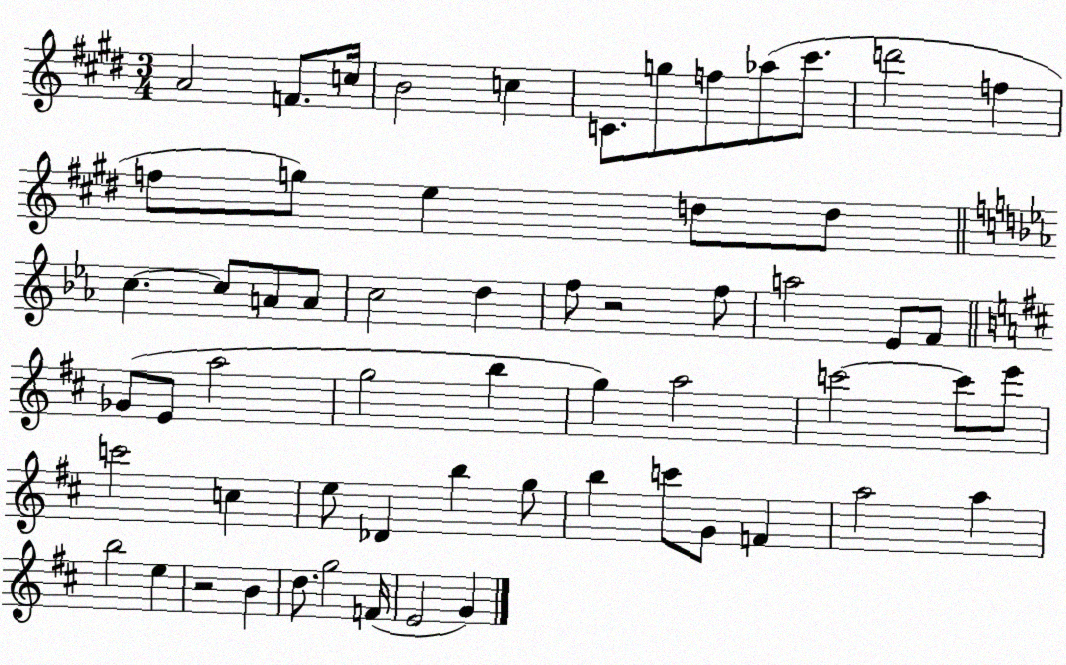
X:1
T:
M:3/4
L:1/8
K:E
A4 =F3/2 =c/2 | B4 =c2 | =C3/2 =g =f (_a ^c'3/2 | =d'4 =f2 |
=f =g) e2 =d =d ||
K:Cm
c3- c =A =A | c4 d2 | f z4 f | =a4 E F ||
K:D
(_G E a4 | g4 b2 | g2) a4 | =c'4- =c' e' |
=c'4 =c2 | e _D2 b2 g | b2 =c' G =F2 | a4 a2 |
b4 e2 | z4 B2 | d3/2 g4 (=F/2 | E4 G2) |]